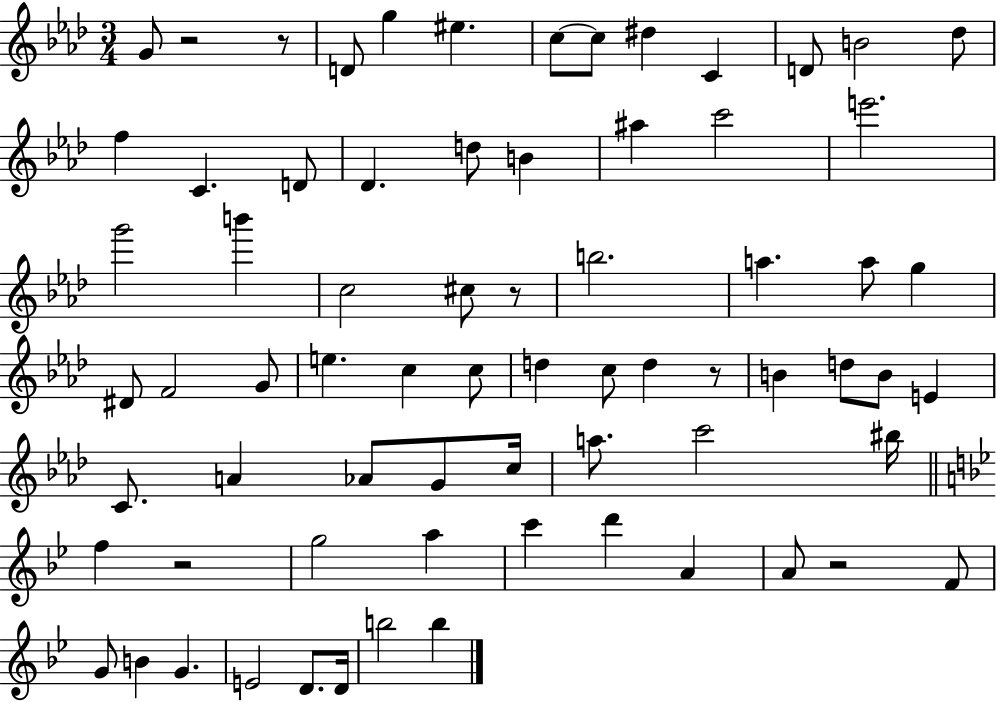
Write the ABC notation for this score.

X:1
T:
M:3/4
L:1/8
K:Ab
G z4 z | =D g2 ^e3 | c- c ^d2 C2 | =D =B4 _d |
f2 C3 =D | D3 =d =B2 | ^a2 c'4 | =e'6 |
g'4 =b'2 | c4 ^c z | =b6 | =a3 =a g2 |
^D F4 G | =e3 c2 c | =d2 c =d2 z | =B2 =d =B =E2 |
C3/2 =A2 _A G c/2 | =a3/2 c'4 ^b/2 ||
K:Gm
f2 z4 | g4 a2 | c'2 d'2 A2 | A z4 F |
G =B2 G3 | =E4 D3/2 D/2 | =b4 =b2 |]